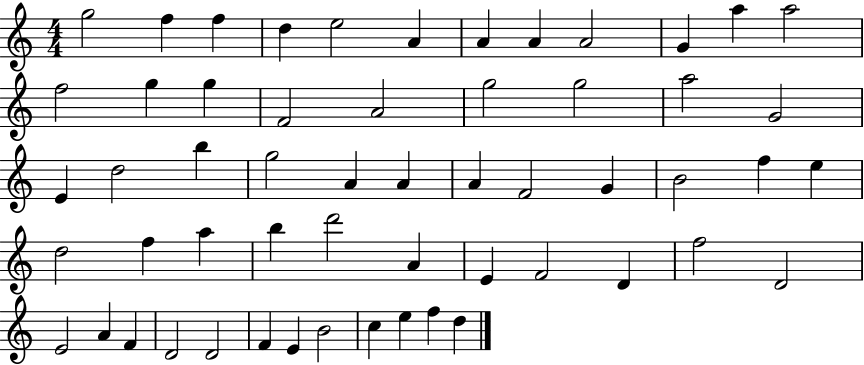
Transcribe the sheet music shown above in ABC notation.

X:1
T:
M:4/4
L:1/8
K:C
g4 f2 f2 | d2 e4 A2 | A2 A2 A4 | G2 a2 a4 |
f4 g2 g2 | F4 A4 | g4 g4 | a4 G4 |
E2 d4 b2 | g4 A2 A2 | A2 F4 G2 | B4 f2 e2 |
d4 f2 a2 | b2 d'4 A2 | E2 F4 D2 | f4 D4 |
E4 A2 F2 | D4 D4 | F2 E2 B4 | c2 e2 f2 d2 |]